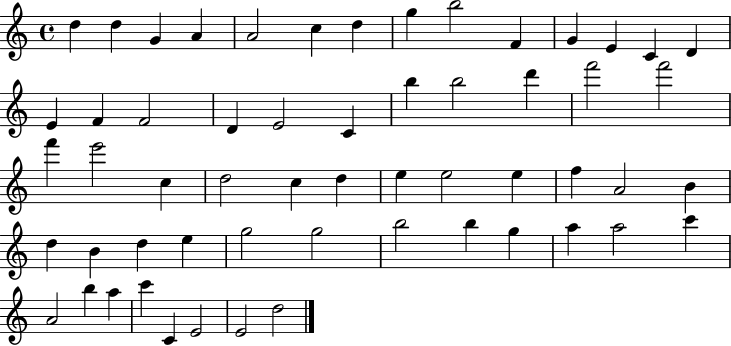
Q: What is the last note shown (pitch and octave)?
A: D5